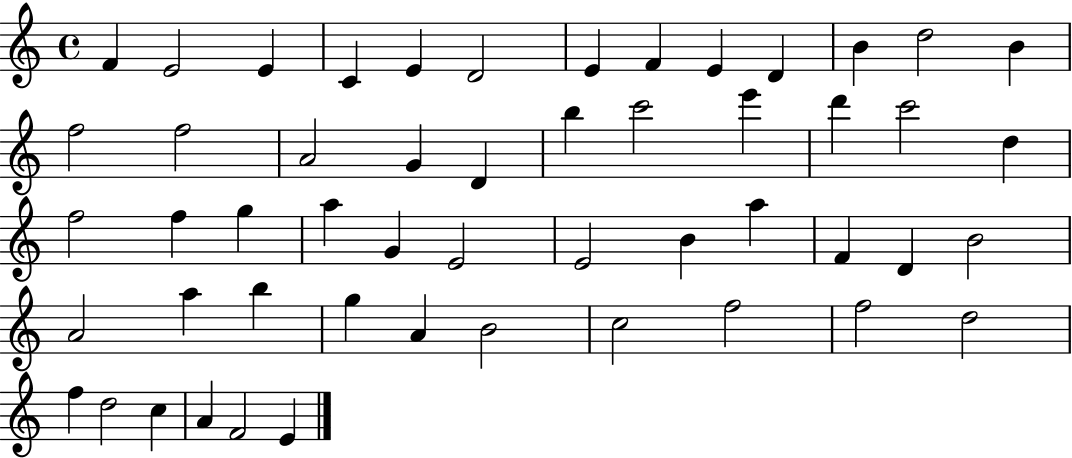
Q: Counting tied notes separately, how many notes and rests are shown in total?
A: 52